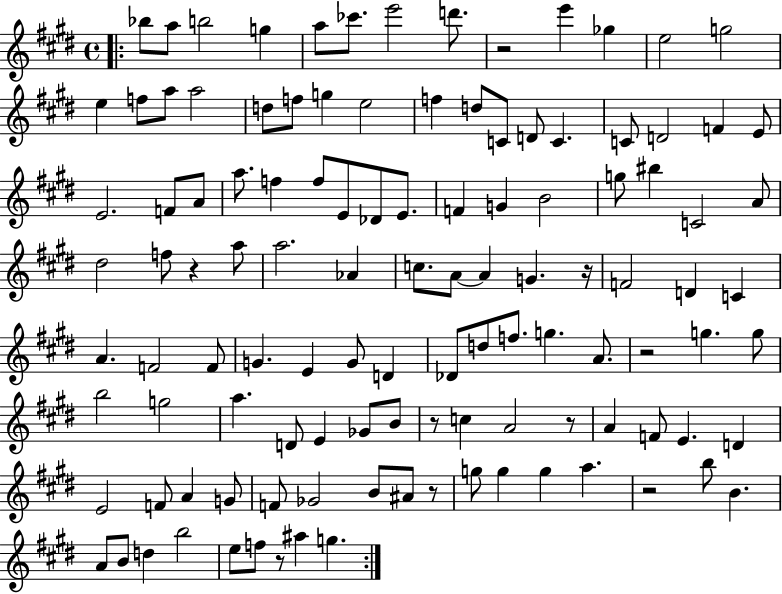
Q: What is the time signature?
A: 4/4